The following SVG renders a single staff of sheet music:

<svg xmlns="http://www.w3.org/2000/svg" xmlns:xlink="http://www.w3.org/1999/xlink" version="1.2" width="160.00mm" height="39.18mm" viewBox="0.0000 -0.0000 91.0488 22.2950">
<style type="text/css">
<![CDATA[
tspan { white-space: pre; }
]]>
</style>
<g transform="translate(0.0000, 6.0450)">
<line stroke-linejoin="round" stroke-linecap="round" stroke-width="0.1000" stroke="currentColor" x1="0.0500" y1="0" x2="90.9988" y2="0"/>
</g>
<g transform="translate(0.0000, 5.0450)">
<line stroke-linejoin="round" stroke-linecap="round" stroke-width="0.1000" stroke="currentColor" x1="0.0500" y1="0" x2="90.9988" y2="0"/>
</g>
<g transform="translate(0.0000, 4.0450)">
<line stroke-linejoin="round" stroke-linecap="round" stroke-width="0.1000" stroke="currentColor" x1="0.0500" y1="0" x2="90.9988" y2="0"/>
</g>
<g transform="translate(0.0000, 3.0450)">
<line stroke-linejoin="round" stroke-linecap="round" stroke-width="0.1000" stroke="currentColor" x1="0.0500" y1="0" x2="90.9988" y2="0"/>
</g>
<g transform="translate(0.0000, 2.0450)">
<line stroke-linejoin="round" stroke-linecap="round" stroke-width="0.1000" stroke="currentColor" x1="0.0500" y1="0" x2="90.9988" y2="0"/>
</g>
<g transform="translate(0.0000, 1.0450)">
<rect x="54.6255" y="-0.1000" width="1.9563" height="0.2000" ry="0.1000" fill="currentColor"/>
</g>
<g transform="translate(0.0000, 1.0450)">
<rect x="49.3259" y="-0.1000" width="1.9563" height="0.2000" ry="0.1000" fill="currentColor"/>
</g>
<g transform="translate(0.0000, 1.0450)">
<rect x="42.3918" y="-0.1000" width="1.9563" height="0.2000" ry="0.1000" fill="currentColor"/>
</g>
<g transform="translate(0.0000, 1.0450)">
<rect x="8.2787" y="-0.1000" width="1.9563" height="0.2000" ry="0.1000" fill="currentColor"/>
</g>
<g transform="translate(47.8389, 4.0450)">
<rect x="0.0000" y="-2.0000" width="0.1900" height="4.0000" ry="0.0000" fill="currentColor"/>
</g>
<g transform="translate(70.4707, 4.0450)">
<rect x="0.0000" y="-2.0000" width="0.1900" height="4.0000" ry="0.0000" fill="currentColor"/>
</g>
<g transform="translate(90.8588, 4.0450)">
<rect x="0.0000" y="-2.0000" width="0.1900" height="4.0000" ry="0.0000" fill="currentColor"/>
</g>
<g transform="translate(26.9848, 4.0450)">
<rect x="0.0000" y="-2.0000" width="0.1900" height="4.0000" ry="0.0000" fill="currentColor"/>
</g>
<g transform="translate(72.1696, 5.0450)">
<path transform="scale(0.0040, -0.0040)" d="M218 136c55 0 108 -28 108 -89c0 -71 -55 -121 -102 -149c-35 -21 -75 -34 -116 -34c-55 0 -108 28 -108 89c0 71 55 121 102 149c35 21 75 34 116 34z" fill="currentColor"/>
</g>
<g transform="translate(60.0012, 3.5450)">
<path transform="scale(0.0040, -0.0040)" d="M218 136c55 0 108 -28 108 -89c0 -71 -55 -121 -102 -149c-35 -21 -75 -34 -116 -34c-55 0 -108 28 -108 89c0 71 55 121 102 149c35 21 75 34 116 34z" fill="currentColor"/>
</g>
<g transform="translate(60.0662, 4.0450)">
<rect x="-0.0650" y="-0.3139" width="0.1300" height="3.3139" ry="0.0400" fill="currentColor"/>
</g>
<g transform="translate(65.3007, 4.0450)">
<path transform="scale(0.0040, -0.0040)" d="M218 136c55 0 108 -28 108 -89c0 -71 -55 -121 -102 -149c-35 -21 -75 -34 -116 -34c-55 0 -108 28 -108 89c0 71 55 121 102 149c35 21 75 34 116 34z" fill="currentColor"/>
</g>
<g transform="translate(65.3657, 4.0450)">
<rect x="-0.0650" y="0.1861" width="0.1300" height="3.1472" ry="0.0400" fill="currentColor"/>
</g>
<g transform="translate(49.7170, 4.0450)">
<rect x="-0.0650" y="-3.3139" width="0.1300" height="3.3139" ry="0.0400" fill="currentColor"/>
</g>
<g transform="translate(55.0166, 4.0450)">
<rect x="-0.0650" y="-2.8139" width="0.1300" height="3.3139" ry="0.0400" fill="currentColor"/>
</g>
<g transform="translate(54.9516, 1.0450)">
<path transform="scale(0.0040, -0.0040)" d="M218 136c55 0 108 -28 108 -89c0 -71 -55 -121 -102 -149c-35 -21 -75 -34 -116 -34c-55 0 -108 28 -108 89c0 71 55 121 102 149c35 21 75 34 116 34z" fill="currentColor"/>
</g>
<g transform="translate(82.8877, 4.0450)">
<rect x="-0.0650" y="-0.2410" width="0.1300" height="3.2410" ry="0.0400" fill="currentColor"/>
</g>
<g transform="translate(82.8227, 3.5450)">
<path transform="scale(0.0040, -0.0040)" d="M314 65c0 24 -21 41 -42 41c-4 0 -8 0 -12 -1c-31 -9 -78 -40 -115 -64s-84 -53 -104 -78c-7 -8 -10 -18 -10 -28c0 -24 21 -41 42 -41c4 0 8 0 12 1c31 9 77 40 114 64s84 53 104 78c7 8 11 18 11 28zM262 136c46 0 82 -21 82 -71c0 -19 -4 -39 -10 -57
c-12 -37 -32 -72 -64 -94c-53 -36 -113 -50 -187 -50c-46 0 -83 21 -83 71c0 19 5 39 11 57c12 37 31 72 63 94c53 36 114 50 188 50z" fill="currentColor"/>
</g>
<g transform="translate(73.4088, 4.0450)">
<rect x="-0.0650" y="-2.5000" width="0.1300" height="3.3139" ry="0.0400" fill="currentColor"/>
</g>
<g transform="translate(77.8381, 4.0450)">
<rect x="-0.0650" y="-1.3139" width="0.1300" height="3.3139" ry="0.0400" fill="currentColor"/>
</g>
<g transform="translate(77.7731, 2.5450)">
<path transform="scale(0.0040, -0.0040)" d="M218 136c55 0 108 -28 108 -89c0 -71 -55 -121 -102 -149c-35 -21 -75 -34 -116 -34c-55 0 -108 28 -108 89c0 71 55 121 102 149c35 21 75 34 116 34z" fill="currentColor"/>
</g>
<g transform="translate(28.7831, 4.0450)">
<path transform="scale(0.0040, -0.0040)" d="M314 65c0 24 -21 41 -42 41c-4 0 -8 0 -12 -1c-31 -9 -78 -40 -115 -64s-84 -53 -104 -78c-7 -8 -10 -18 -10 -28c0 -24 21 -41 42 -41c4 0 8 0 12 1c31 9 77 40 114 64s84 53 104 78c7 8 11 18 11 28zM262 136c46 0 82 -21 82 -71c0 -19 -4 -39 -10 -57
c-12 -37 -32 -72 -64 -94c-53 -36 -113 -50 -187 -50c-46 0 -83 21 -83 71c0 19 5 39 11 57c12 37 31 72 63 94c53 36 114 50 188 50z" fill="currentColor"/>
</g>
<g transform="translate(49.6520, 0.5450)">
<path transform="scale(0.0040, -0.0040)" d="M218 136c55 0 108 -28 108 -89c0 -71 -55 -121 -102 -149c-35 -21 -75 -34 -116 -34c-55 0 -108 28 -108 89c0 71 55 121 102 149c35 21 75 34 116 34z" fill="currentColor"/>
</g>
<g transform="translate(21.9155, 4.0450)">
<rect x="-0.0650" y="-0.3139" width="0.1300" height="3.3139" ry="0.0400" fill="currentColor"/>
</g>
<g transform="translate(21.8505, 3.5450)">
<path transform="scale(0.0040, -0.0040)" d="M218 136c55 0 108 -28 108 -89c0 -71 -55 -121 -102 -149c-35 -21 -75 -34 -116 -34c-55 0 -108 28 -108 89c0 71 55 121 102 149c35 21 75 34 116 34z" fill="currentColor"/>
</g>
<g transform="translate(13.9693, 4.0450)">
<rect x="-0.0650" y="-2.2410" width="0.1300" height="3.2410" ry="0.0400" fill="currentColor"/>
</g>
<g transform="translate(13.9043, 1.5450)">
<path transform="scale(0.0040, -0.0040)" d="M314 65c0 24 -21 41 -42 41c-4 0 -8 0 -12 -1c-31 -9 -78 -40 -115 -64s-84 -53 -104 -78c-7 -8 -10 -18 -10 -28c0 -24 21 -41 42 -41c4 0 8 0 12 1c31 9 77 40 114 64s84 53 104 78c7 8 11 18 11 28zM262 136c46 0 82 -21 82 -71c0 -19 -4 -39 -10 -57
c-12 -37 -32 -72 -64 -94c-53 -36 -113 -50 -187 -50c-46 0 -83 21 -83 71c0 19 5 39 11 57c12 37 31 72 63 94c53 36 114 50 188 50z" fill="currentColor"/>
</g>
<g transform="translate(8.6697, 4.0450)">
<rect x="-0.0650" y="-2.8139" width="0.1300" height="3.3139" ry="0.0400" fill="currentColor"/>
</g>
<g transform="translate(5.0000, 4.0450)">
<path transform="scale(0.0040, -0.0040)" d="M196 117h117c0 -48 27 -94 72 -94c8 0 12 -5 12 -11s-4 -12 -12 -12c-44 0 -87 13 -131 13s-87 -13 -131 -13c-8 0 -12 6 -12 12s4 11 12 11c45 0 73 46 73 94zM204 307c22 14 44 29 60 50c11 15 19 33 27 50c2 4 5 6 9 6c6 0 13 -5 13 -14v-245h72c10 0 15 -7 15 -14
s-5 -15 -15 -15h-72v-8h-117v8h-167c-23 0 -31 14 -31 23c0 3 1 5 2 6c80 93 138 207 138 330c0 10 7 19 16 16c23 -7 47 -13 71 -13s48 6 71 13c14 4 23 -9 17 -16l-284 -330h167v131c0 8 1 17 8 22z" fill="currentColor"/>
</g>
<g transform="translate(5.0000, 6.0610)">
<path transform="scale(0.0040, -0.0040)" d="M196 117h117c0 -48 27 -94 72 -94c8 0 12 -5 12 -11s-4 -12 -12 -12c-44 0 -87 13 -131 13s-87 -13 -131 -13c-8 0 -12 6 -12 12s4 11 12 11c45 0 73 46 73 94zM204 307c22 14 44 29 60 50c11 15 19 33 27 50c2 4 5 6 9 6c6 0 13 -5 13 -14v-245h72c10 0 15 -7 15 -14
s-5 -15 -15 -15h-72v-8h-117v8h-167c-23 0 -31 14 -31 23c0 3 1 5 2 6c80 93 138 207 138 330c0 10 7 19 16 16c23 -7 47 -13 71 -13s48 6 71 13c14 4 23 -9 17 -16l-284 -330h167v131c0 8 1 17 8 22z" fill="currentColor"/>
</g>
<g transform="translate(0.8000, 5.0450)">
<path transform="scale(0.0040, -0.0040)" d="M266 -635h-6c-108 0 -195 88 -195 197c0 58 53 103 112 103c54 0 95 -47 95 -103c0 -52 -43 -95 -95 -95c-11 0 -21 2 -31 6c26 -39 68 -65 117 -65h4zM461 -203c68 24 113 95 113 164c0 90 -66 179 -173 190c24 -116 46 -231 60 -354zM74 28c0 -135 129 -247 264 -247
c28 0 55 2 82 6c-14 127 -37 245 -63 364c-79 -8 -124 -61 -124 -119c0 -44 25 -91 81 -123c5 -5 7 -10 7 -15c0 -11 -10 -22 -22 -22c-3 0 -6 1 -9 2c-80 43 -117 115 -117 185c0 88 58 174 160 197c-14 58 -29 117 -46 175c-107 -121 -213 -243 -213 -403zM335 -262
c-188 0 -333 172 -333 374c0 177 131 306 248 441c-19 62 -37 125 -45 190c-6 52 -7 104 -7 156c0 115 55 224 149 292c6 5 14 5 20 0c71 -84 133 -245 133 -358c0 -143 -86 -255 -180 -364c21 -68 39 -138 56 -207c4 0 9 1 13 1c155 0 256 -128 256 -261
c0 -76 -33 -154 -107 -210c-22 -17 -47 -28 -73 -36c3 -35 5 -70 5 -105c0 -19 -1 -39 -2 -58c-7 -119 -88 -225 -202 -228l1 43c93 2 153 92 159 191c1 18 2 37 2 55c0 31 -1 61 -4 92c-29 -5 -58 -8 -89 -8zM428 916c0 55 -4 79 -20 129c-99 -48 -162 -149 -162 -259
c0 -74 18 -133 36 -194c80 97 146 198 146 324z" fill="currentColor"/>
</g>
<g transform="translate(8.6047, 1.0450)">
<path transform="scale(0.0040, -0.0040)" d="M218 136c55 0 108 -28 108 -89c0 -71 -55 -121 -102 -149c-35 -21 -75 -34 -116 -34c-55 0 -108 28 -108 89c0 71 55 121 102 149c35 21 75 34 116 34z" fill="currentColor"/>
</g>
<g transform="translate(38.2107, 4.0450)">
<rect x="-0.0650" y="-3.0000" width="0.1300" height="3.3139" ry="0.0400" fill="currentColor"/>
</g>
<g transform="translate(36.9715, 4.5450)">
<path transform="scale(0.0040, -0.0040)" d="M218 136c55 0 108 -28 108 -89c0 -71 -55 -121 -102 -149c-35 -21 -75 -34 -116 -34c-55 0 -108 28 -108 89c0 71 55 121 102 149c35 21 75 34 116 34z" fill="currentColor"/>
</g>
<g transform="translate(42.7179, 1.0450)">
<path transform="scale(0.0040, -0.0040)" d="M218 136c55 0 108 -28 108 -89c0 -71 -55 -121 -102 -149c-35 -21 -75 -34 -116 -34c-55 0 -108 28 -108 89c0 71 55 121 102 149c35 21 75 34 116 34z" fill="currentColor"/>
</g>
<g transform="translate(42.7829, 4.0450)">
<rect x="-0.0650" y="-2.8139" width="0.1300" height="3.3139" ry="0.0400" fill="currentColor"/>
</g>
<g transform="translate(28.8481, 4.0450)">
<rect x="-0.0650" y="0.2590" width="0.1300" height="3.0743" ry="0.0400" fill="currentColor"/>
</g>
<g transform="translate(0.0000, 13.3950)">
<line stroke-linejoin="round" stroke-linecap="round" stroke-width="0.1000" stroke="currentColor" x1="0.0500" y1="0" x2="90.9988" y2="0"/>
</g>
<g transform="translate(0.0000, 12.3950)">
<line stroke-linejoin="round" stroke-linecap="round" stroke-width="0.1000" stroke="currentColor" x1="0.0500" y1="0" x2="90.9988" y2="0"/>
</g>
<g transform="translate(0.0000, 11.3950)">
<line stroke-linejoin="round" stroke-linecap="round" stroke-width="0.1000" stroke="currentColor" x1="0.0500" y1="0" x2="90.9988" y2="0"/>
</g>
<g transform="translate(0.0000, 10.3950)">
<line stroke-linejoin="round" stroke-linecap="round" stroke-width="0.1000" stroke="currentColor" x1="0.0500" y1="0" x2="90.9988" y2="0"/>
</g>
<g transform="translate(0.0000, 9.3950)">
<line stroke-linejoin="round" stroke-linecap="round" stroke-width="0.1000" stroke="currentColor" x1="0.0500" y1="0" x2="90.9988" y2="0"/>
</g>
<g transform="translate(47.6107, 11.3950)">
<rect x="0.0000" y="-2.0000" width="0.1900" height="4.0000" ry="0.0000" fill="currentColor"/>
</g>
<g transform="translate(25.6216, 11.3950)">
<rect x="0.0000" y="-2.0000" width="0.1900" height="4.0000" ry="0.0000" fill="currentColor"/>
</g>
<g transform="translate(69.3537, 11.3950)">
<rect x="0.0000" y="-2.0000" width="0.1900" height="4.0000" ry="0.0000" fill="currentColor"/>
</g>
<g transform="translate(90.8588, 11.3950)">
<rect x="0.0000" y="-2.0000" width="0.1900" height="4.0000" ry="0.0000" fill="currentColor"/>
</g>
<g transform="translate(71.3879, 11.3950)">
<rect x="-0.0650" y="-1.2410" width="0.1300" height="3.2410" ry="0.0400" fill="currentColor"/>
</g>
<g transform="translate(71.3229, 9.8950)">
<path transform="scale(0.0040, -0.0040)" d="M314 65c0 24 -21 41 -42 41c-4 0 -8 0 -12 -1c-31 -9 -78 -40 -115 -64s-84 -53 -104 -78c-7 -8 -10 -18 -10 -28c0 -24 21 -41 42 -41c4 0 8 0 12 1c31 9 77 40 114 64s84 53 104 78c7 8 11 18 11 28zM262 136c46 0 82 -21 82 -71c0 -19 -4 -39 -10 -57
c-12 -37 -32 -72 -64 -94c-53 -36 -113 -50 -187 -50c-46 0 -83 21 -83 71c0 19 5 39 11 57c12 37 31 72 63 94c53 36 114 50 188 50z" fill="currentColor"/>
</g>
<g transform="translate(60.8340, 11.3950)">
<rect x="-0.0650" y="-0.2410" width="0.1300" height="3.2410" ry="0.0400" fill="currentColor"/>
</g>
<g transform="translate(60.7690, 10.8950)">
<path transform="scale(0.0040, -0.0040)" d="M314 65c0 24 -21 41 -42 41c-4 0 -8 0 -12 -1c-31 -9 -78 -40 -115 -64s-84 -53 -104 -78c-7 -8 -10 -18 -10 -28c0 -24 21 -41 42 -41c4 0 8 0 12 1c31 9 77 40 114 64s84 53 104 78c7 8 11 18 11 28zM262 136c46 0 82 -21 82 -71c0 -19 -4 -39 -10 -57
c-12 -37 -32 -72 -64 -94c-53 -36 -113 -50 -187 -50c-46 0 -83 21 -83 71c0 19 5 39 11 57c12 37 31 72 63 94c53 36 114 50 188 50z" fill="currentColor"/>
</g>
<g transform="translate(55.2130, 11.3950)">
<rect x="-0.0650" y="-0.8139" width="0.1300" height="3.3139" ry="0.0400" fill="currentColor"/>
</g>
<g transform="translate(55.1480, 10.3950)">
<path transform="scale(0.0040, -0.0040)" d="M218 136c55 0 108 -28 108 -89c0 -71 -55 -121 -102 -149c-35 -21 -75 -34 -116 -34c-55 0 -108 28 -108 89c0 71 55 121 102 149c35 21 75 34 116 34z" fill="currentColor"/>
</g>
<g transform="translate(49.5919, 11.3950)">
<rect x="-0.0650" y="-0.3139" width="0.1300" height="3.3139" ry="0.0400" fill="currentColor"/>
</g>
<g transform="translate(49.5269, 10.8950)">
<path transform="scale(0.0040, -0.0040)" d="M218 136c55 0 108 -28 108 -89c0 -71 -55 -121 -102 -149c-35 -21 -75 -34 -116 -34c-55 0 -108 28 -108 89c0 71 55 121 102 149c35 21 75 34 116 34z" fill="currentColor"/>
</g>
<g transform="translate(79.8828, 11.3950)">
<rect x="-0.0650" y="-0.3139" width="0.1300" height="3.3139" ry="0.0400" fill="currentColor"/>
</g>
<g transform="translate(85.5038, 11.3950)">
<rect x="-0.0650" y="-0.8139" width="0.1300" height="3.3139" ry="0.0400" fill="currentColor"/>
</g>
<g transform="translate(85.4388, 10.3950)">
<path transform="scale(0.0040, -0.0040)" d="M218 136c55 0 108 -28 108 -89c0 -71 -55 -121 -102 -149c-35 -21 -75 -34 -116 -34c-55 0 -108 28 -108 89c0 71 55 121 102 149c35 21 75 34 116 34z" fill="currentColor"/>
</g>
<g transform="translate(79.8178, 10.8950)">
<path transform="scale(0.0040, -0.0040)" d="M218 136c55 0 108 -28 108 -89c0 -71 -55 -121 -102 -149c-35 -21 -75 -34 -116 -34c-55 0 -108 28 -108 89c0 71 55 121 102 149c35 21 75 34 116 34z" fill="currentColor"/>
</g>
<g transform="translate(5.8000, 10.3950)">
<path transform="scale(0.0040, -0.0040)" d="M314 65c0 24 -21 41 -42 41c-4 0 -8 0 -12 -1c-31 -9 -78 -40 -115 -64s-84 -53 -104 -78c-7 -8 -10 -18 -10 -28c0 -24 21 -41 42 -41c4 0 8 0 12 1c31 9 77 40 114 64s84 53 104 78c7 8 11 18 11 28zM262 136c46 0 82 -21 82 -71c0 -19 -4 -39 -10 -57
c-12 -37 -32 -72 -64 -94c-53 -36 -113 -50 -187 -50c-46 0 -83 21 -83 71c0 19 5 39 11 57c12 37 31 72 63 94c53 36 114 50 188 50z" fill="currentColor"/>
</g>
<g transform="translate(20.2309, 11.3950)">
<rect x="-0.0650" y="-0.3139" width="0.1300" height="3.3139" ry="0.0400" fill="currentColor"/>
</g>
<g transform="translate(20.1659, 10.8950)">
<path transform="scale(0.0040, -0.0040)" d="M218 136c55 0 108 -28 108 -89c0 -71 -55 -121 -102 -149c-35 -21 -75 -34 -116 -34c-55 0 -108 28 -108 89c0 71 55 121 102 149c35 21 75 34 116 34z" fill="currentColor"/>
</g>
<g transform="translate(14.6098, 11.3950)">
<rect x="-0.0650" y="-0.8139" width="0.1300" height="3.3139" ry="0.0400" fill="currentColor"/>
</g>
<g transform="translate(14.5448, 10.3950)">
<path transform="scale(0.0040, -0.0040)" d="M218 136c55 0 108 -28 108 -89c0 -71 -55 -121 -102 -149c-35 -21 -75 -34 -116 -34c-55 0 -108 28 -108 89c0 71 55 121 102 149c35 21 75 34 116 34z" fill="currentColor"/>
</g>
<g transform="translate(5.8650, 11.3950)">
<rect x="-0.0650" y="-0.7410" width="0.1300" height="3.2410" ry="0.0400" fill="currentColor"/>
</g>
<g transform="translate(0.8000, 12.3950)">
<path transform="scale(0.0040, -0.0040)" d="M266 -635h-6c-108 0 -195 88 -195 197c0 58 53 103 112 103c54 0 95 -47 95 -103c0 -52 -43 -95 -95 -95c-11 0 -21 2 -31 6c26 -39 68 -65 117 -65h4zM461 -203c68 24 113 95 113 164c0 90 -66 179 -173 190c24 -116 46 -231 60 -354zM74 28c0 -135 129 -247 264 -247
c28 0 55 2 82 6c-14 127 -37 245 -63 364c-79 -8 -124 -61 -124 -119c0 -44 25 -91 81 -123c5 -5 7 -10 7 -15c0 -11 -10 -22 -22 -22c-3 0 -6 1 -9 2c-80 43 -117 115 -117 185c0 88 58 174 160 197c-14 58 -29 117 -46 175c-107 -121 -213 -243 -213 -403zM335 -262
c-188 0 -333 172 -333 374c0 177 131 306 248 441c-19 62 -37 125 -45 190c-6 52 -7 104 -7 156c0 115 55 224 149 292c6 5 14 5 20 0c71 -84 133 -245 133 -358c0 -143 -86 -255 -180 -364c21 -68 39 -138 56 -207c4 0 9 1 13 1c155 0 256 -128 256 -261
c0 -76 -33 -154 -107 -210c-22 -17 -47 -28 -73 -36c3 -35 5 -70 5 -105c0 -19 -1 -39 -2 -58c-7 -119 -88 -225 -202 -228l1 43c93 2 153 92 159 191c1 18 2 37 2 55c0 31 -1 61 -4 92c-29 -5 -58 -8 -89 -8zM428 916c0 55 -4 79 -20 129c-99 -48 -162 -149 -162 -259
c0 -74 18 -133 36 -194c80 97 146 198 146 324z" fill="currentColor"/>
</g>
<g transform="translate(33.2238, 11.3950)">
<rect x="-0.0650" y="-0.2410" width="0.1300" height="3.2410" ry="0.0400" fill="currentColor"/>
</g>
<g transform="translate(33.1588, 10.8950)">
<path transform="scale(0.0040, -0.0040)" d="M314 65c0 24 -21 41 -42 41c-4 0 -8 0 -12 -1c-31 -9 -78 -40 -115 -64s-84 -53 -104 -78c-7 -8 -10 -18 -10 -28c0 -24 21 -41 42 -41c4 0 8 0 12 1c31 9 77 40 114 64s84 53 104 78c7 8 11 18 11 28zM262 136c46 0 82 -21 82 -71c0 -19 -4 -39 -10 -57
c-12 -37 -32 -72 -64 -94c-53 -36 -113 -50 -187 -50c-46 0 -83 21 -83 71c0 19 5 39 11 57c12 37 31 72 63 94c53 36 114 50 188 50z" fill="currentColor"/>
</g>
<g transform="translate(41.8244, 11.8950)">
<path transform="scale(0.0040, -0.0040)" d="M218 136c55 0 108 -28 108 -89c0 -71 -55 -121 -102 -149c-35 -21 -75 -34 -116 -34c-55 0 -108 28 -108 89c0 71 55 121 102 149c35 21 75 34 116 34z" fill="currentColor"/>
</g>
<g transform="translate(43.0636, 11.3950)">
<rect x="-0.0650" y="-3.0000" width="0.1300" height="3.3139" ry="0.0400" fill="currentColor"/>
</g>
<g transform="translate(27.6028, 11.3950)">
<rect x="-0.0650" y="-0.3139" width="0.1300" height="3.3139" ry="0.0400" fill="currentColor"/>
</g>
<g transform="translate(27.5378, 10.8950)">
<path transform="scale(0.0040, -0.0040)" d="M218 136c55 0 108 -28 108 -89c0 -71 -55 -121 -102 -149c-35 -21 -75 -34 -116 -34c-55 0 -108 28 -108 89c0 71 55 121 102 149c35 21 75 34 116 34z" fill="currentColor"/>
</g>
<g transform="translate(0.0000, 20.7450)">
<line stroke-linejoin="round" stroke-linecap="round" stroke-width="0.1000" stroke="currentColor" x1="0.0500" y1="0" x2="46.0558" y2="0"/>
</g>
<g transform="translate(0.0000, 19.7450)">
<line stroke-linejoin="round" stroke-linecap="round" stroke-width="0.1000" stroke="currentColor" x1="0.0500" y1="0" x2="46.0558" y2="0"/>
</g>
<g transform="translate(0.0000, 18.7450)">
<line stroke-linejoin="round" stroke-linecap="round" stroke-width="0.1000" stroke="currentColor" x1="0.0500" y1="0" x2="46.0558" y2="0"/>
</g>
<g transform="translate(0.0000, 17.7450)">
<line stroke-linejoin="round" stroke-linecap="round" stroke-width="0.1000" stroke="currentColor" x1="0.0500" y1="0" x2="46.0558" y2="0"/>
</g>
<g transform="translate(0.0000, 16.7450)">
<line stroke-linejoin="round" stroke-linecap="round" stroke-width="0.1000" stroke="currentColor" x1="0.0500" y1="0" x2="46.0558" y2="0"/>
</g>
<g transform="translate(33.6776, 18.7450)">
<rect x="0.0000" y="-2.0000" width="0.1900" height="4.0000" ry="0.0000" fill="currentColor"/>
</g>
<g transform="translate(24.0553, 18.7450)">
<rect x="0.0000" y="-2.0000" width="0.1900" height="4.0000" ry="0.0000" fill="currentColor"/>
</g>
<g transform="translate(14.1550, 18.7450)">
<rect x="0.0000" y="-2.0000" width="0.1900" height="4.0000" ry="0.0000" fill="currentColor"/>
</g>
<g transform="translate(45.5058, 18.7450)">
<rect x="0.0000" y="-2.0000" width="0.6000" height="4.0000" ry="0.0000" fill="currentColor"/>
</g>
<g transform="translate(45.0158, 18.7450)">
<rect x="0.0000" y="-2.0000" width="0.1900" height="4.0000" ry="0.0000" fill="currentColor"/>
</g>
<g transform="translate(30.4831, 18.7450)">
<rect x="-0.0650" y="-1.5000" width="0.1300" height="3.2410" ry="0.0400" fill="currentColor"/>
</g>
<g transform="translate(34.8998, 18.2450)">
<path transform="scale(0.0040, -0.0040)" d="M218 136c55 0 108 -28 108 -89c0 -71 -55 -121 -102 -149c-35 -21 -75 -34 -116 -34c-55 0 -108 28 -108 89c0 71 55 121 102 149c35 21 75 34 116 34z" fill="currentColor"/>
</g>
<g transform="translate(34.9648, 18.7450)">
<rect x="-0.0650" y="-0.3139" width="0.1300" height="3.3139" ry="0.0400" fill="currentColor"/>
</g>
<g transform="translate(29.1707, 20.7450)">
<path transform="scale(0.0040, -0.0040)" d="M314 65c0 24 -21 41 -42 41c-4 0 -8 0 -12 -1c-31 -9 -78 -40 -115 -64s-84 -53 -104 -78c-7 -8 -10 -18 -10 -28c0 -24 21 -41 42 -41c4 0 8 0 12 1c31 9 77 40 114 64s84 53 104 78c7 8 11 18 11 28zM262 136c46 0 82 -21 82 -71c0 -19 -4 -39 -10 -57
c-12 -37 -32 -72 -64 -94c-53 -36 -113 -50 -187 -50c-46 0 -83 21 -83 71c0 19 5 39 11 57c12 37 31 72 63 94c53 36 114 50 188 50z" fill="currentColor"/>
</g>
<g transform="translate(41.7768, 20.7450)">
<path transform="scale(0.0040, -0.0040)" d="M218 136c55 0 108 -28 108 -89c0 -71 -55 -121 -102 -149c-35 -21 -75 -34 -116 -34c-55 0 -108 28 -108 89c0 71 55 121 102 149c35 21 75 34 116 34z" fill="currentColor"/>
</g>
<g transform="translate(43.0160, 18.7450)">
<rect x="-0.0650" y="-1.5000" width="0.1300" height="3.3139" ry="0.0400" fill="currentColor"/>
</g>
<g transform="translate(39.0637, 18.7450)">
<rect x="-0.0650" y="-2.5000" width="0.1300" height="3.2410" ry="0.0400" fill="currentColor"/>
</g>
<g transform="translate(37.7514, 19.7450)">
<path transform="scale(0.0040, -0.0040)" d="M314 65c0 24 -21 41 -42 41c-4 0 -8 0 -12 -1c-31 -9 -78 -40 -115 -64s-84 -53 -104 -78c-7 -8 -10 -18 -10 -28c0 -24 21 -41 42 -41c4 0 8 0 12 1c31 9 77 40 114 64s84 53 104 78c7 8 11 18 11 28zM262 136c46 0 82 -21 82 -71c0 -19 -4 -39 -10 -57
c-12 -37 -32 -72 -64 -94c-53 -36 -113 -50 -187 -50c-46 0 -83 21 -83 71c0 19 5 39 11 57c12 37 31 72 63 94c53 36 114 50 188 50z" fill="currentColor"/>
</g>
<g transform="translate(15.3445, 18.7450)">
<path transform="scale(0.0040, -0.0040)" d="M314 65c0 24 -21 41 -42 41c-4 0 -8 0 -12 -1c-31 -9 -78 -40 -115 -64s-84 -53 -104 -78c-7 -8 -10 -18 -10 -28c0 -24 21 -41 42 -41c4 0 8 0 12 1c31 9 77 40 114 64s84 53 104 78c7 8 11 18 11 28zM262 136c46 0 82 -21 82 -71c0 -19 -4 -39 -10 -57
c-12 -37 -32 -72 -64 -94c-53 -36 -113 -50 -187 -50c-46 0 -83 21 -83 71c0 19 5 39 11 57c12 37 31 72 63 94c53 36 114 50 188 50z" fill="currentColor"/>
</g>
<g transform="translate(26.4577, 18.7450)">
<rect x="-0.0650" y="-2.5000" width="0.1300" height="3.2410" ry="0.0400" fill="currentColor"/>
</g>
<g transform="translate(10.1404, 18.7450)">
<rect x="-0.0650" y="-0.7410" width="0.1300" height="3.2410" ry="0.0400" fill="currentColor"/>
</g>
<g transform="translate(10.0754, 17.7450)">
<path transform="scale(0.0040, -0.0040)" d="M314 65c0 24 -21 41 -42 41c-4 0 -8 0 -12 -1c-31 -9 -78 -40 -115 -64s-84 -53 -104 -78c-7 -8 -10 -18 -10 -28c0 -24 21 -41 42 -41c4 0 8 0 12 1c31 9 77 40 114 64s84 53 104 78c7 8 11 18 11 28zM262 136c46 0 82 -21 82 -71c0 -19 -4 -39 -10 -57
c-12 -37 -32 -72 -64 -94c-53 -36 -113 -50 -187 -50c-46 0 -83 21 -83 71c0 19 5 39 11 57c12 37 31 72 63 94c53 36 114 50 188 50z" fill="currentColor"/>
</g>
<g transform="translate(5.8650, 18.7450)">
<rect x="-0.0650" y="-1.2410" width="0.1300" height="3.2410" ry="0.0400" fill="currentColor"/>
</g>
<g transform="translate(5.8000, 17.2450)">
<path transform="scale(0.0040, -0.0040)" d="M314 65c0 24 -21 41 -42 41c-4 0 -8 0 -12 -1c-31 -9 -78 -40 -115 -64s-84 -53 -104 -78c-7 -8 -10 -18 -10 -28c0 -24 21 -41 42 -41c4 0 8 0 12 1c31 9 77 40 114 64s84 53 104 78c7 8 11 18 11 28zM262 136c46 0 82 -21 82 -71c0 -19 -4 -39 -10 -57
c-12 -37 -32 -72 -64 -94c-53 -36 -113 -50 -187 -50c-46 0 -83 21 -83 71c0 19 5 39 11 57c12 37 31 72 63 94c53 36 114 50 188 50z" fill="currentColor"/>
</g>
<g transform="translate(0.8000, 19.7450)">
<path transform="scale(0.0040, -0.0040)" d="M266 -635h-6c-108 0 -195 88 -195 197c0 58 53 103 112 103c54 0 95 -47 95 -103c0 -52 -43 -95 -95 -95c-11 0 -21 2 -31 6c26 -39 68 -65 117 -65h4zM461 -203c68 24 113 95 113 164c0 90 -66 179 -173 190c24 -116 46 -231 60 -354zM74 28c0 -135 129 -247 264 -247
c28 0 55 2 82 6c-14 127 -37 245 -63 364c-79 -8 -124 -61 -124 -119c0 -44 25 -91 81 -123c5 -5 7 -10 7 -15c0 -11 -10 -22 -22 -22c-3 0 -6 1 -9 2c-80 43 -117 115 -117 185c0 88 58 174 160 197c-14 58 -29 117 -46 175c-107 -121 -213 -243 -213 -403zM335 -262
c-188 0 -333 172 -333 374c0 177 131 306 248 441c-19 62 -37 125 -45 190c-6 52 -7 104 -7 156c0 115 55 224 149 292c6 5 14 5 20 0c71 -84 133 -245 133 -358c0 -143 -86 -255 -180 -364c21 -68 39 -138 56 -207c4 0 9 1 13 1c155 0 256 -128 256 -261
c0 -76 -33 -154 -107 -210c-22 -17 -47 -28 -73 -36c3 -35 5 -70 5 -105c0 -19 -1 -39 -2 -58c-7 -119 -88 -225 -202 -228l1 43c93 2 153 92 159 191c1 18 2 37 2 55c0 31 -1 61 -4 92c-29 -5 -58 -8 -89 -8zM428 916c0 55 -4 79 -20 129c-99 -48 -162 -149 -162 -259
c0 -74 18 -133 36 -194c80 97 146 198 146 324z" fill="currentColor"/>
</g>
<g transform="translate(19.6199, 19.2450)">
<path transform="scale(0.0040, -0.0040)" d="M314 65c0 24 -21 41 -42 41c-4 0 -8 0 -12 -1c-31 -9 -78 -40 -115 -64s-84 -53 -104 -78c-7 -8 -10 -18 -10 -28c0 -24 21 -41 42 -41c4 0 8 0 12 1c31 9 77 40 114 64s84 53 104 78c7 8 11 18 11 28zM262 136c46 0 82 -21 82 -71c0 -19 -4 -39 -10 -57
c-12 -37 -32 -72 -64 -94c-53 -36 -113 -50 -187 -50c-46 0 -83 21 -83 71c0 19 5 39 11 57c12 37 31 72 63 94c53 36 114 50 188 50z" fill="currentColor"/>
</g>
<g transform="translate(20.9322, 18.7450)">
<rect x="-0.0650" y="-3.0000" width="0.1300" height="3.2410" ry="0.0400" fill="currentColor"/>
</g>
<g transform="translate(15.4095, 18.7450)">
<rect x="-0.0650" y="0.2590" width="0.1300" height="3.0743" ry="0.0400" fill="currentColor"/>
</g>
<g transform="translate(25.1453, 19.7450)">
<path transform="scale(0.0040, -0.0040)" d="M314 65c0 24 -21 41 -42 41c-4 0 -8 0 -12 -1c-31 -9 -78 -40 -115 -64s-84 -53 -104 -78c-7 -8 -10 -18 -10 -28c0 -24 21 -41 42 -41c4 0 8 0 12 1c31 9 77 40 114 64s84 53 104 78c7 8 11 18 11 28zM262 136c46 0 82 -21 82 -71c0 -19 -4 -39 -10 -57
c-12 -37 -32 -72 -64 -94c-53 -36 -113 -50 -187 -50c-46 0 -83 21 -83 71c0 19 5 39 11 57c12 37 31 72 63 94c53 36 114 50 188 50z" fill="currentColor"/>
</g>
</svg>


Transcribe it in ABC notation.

X:1
T:
M:4/4
L:1/8
K:C
a2 g4 c2 | B4 A2 a2 | b2 a2 c2 B2 | G2 e2 c4 |
d4 d2 c2 | c2 c4 A2 | c2 d2 c4 | e4 c2 d2 |
e4 d4 | B4 A4 | G4 E4 | c2 G4 E2 |]